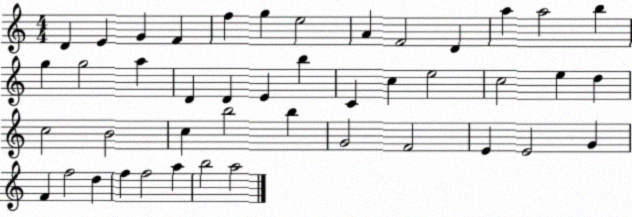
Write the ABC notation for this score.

X:1
T:
M:4/4
L:1/8
K:C
D2 E2 G2 F2 | f2 g2 e4 | A2 F4 D2 | a2 a4 b2 |
g2 g4 a2 | D2 D2 E2 b2 | C2 c2 e4 | c4 e2 d2 |
c4 B4 | c2 b4 b2 | G4 F4 | E2 E4 G2 |
F2 f4 d2 | f2 f4 a2 | b4 a4 |]